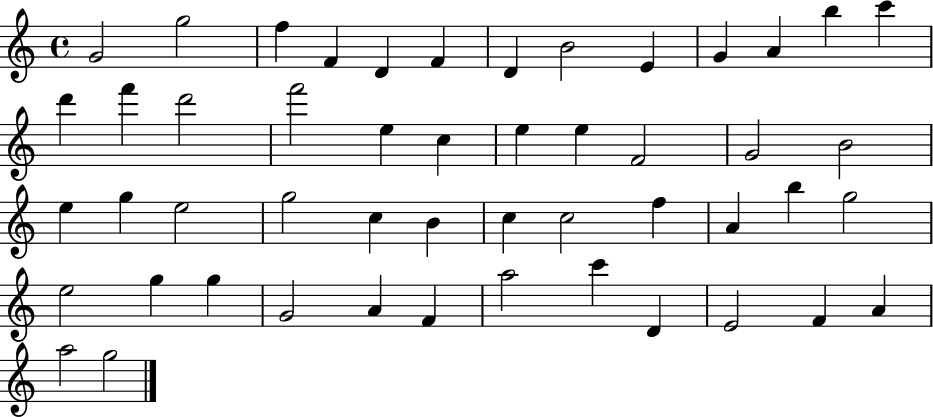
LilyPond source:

{
  \clef treble
  \time 4/4
  \defaultTimeSignature
  \key c \major
  g'2 g''2 | f''4 f'4 d'4 f'4 | d'4 b'2 e'4 | g'4 a'4 b''4 c'''4 | \break d'''4 f'''4 d'''2 | f'''2 e''4 c''4 | e''4 e''4 f'2 | g'2 b'2 | \break e''4 g''4 e''2 | g''2 c''4 b'4 | c''4 c''2 f''4 | a'4 b''4 g''2 | \break e''2 g''4 g''4 | g'2 a'4 f'4 | a''2 c'''4 d'4 | e'2 f'4 a'4 | \break a''2 g''2 | \bar "|."
}